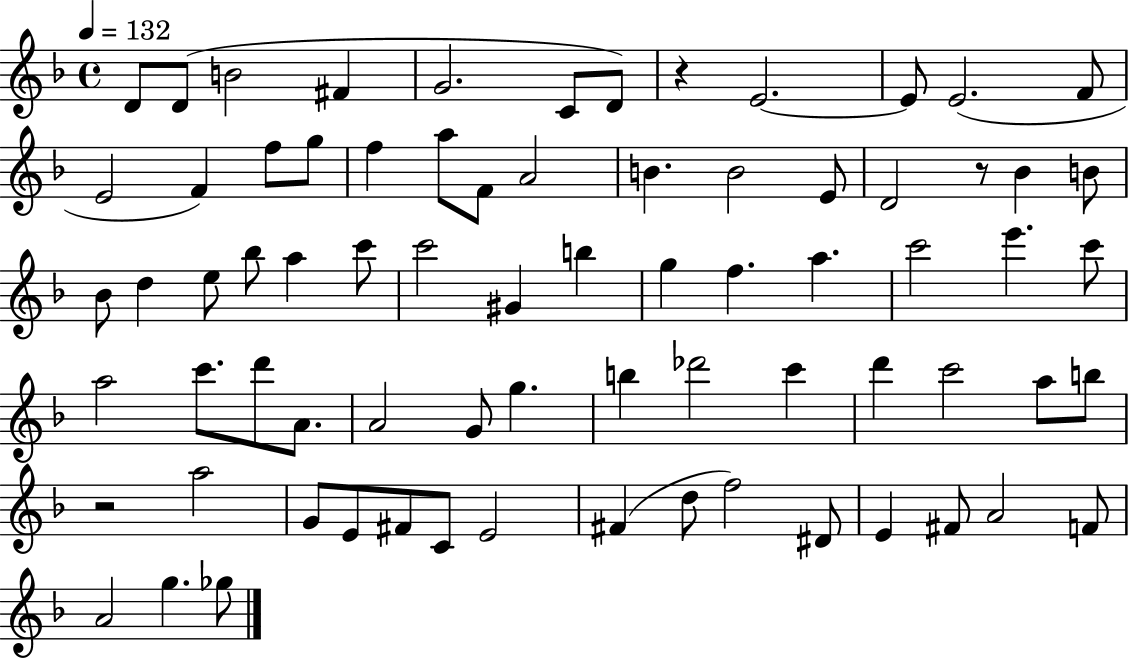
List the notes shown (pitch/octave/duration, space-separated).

D4/e D4/e B4/h F#4/q G4/h. C4/e D4/e R/q E4/h. E4/e E4/h. F4/e E4/h F4/q F5/e G5/e F5/q A5/e F4/e A4/h B4/q. B4/h E4/e D4/h R/e Bb4/q B4/e Bb4/e D5/q E5/e Bb5/e A5/q C6/e C6/h G#4/q B5/q G5/q F5/q. A5/q. C6/h E6/q. C6/e A5/h C6/e. D6/e A4/e. A4/h G4/e G5/q. B5/q Db6/h C6/q D6/q C6/h A5/e B5/e R/h A5/h G4/e E4/e F#4/e C4/e E4/h F#4/q D5/e F5/h D#4/e E4/q F#4/e A4/h F4/e A4/h G5/q. Gb5/e